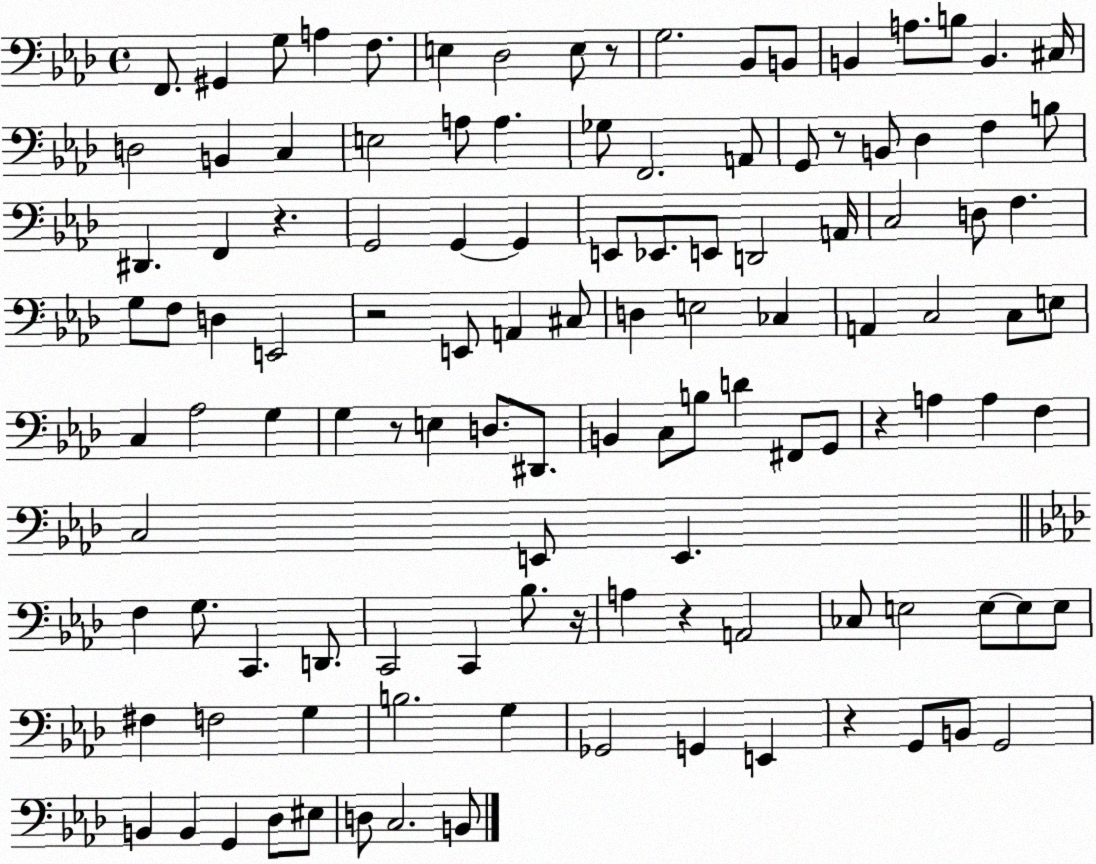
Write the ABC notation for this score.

X:1
T:
M:C
L:1/8
K:Ab clef=bass
F,,3/2 ^G,,2 =G, =A,2 F,3/2 | =E,2 D,4 =E, z | G,6 B,, =B,, | =B,,2 =A,3/2 =B, =B,,3 ^C,/2 |
=D,4 =B,,2 C,2 | =E,4 =A, =A,3 | _G, F,,6 =A,, | G,, z =B,, D,2 F,2 =B, |
^D,,3 F,,2 z3 | G,,4 G,,2- G,,2 | =E,, _E,,3/2 =E,, =D,,4 =A,,/2 | C,4 =D, F,3 |
G, F, =D,2 =E,,4 | z4 =E,, =A,,2 ^C, | =D,2 =E,4 _C,2 | =A,,2 C,4 C, =E, |
C,2 A,4 G,2 | G,2 z =E,2 =D,3/2 ^D,,3/2 | =B,,2 C, =B, =D2 ^F,, G,, | z2 =A,2 =A,2 F,2 |
C,4 =E,, =E,,3 ||
K:Fm clef=bass
F,2 G,3/2 C,,3 =D,,3/2 | C,,4 C,,2 B,3/2 z/2 | =A,2 z2 =A,,4 | _C, =E,4 =E,- =E, =E, |
^F,2 =F,4 G,2 | =B,6 G,2 | _G,,4 =G,,2 =E,,2 | z2 G,, =B,, G,,4 |
=B,,2 =B,,2 G,,2 D, ^E, | =D, C,6 =B,, |]